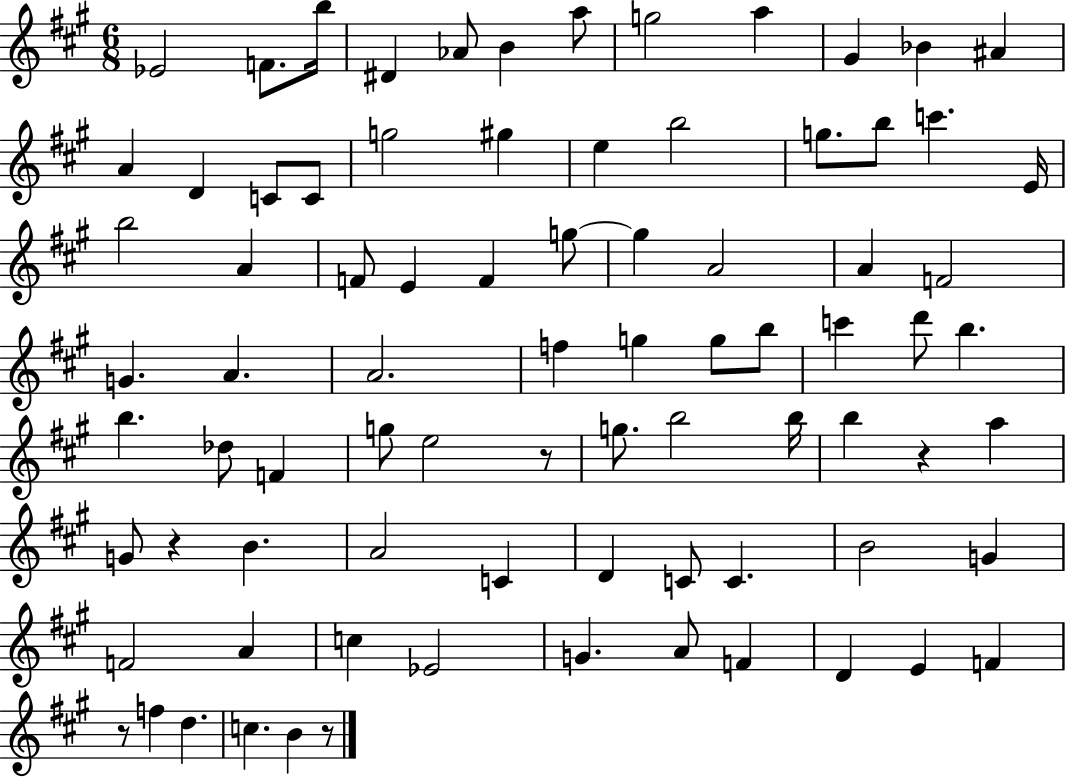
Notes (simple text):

Eb4/h F4/e. B5/s D#4/q Ab4/e B4/q A5/e G5/h A5/q G#4/q Bb4/q A#4/q A4/q D4/q C4/e C4/e G5/h G#5/q E5/q B5/h G5/e. B5/e C6/q. E4/s B5/h A4/q F4/e E4/q F4/q G5/e G5/q A4/h A4/q F4/h G4/q. A4/q. A4/h. F5/q G5/q G5/e B5/e C6/q D6/e B5/q. B5/q. Db5/e F4/q G5/e E5/h R/e G5/e. B5/h B5/s B5/q R/q A5/q G4/e R/q B4/q. A4/h C4/q D4/q C4/e C4/q. B4/h G4/q F4/h A4/q C5/q Eb4/h G4/q. A4/e F4/q D4/q E4/q F4/q R/e F5/q D5/q. C5/q. B4/q R/e